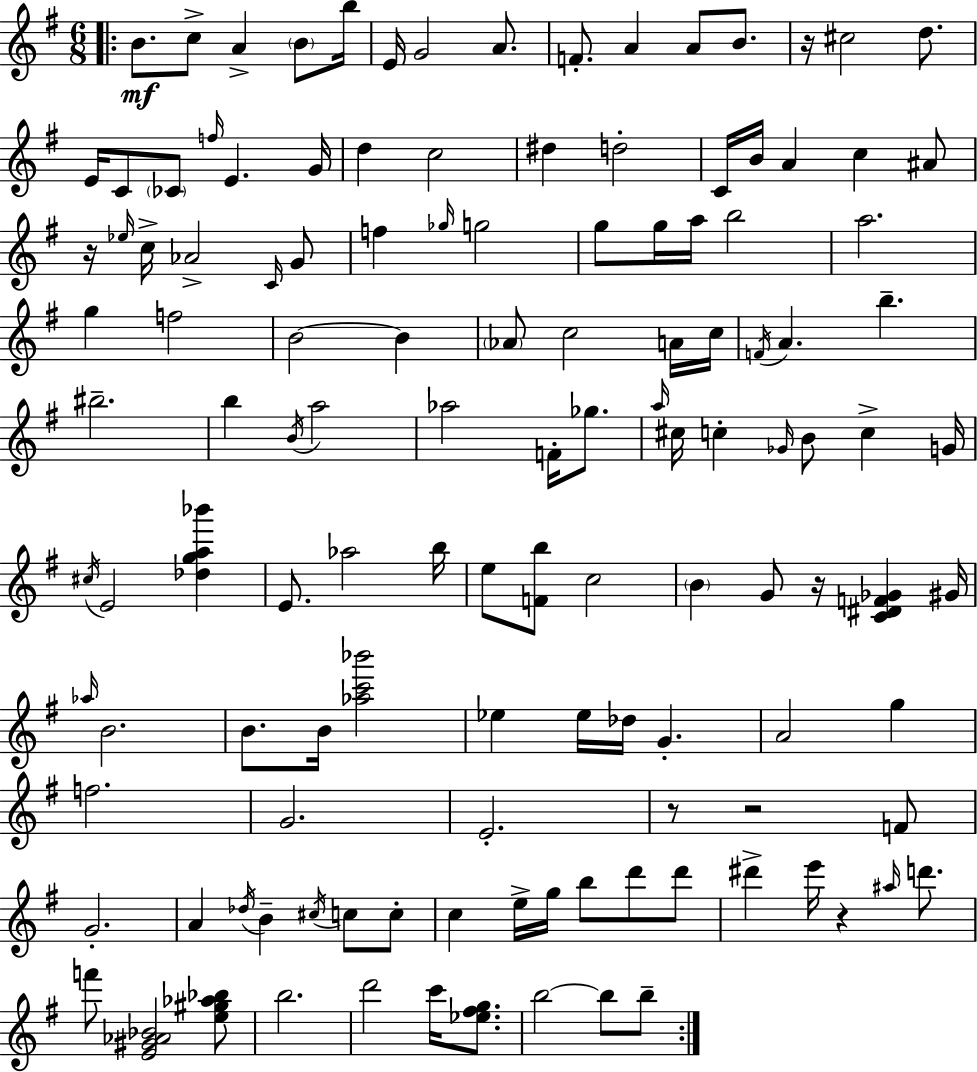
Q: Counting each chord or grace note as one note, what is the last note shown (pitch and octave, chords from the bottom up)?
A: B5